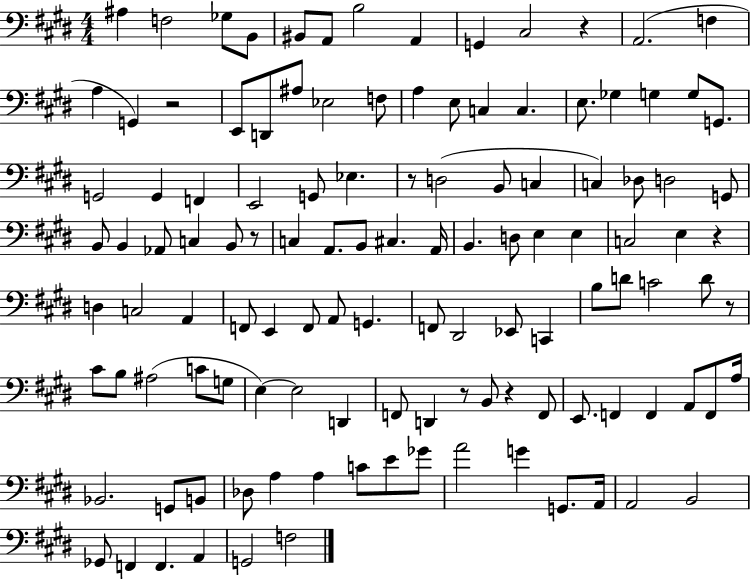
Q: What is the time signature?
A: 4/4